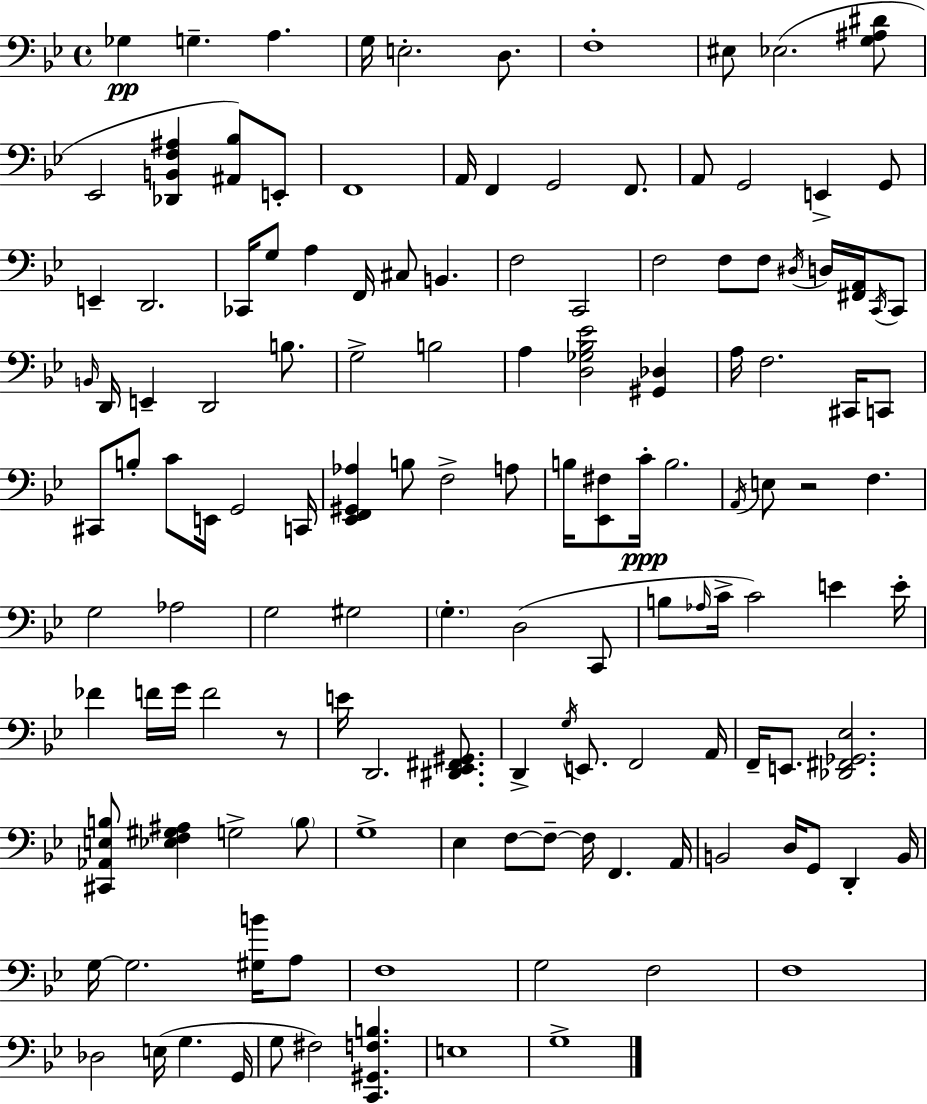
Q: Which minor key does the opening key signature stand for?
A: G minor